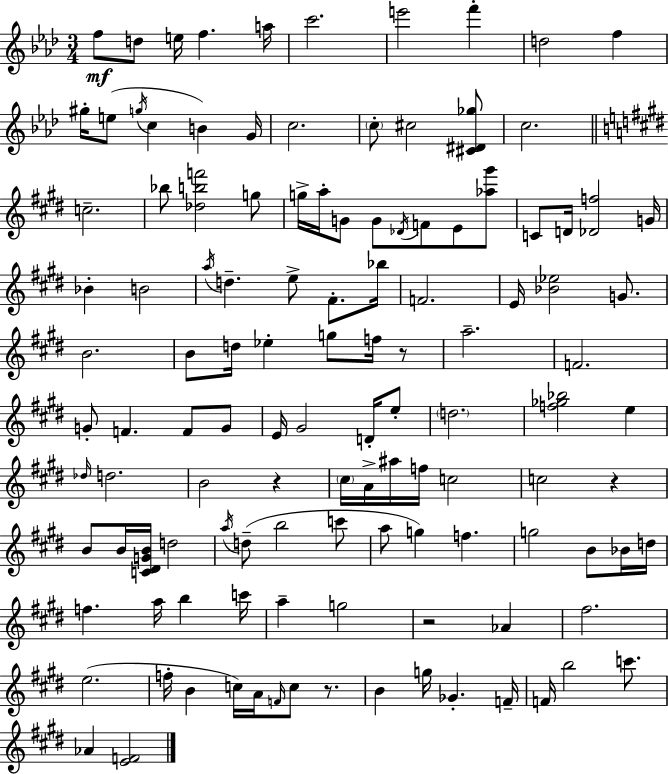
F5/e D5/e E5/s F5/q. A5/s C6/h. E6/h F6/q D5/h F5/q G#5/s E5/e {G5/s} C5/q B4/q G4/s C5/h. C5/e C#5/h [C#4,D#4,Gb5]/e C5/h. C5/h. Bb5/e [Db5,B5,F6]/h G5/e G5/s A5/s G4/e G4/e {Db4/s} F4/e E4/e [Ab5,G#6]/e C4/e D4/s [Db4,F5]/h G4/s Bb4/q B4/h {A5/s} D5/q. E5/e F#4/e. Bb5/s F4/h. E4/s [Bb4,Eb5]/h G4/e. B4/h. B4/e D5/s Eb5/q G5/e F5/s R/e A5/h. F4/h. G4/e F4/q. F4/e G4/e E4/s G#4/h D4/s E5/e D5/h. [F5,Gb5,Bb5]/h E5/q {Db5/s} D5/h. B4/h R/q C#5/s A4/s A#5/s F5/s C5/h C5/h R/q B4/e B4/s [C4,D#4,G4,B4]/s D5/h {A5/s} D5/e B5/h C6/e A5/e G5/q F5/q. G5/h B4/e Bb4/s D5/s F5/q. A5/s B5/q C6/s A5/q G5/h R/h Ab4/q F#5/h. E5/h. F5/s B4/q C5/s A4/s {F4/s} C5/e R/e. B4/q G5/s Gb4/q. F4/s F4/s B5/h C6/e. Ab4/q [E4,F4]/h